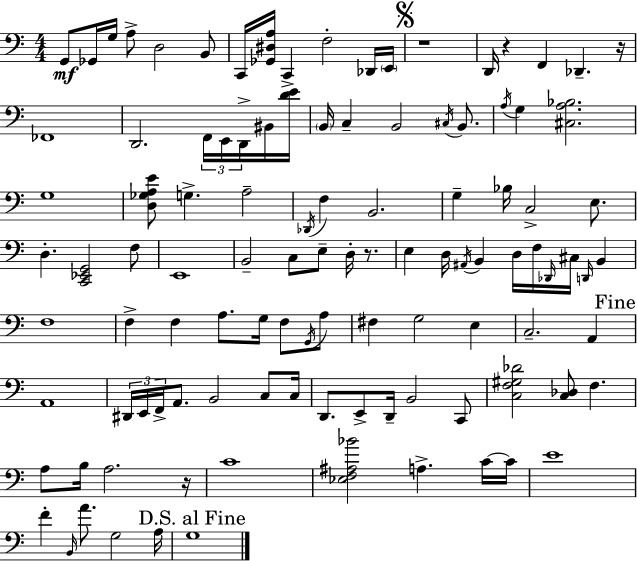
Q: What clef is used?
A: bass